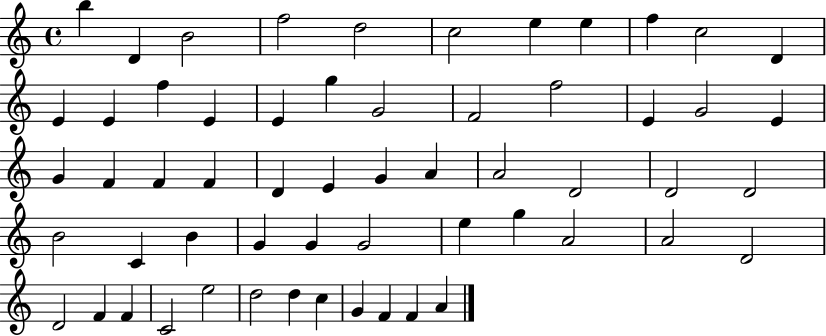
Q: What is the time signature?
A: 4/4